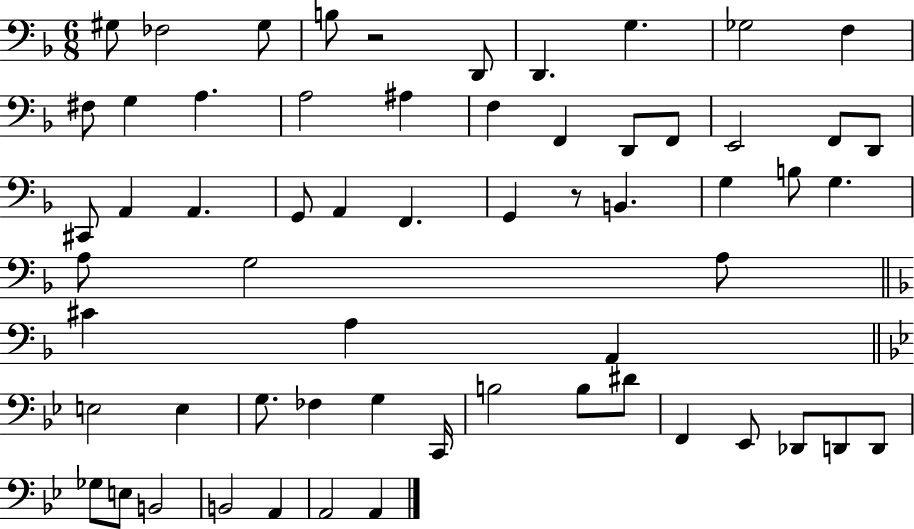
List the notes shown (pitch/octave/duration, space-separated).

G#3/e Fb3/h G#3/e B3/e R/h D2/e D2/q. G3/q. Gb3/h F3/q F#3/e G3/q A3/q. A3/h A#3/q F3/q F2/q D2/e F2/e E2/h F2/e D2/e C#2/e A2/q A2/q. G2/e A2/q F2/q. G2/q R/e B2/q. G3/q B3/e G3/q. A3/e G3/h A3/e C#4/q A3/q A2/q E3/h E3/q G3/e. Fb3/q G3/q C2/s B3/h B3/e D#4/e F2/q Eb2/e Db2/e D2/e D2/e Gb3/e E3/e B2/h B2/h A2/q A2/h A2/q